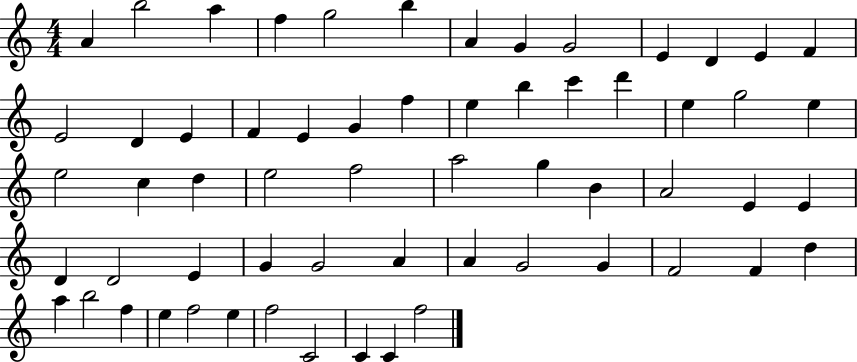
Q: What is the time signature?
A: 4/4